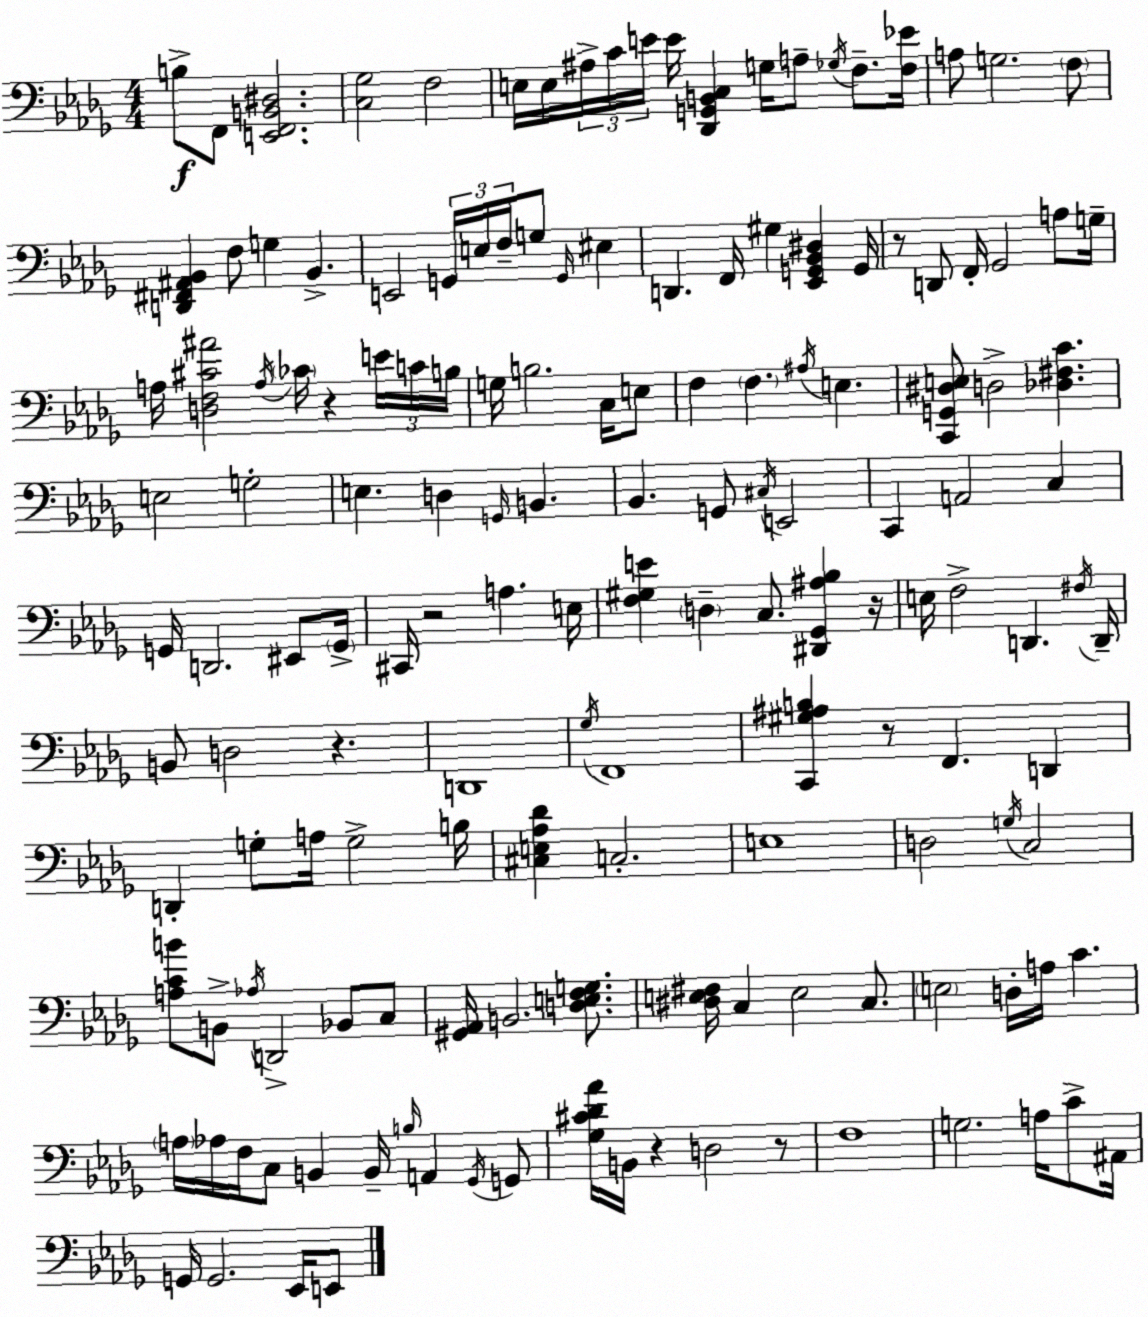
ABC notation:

X:1
T:
M:4/4
L:1/8
K:Bbm clef=bass
!f!!accent!=B, F,, [=E,,F,,=B,,^D,]6 | [C,G,]4 F,4 | =E,/2 =E,/2 (3!accent!^A,/2 C/2 =E/2 =E/2 [D,,=G,,=B,,C,]2 =G,/2 !tenuto!=A, {/_G,/2} !tenuto!F,3/2 [F,_E]/2 | =A, =G,6 F, |
[=D,,^F,,^A,,B,,]2 =F, =G,2 !accent!B,,3 | =E,,4 (3=G,,/2 =E,/2 !tenuto!F,/2 =G, {=G,,/2} ^E,2 | =D,,3 F,,/2 ^G,2 [E,,=G,,B,,^D,]2 =G,,/2 | z =D,, .F,,/2 G,,4 =A, !tenuto!=G,/2 |
=A,/2 [=D,F,^C^A]4 {/=A,/2} _C/2 z2 (3=E/2 =C/2 =B,/2 | =G,/2 =B,6 C,/2 =E, | F,2 F,3 {/^A,/2} =E,3 | [C,,=G,,^D,=E,] !accent!=D,4 [_D,^F,C]3 |
=E,4 .=G,4 | =E,3 =D,2 {=G,,/2} =B,,3 | B,,3 =G,, {/^C,/2} =E,,4 | C,,2 =A,,4 C,2 |
=G,,/2 =D,,6 ^E,, !accent!=G,,/2 | ^C,,/2 z4 =A,3 =E,/2 | [F,^G,=E]2 !tenuto!=D,2 C,3/2 [^D,,_G,,^A,B,]2 z/2 | =E,/2 !accent!F,4 =D,,3 {/^F,/2} !tenuto!=D,,/2 |
=B,, =D,4 z3 | =D,,8 | {/G,/2} F,,8 | [C,,^G,^A,=B,]2 z F,,3 =D,,2 |
.=D,,2 .=G, =A,/2 !accent!=G,4 =B,/2 | [^C,=E,A,D]2 .=C,6 | =E,8 | =D,4 {/=G,/2} C,4 |
[=A,C=B] !accent!=B,, {/_A,/2} !accent!=D,,4 _B,, C, | [^G,,A,,]/2 =B,,6 [=D,=E,F,=G,]3/2 | [^D,=E,^F,]/2 C,2 =E,4 C,3/2 | =E,4 .=D,/2 =A,/2 C3 |
=A,/2 _A,/2 F,/2 C, =B,,2 !tenuto!=B,,/2 {=B,/2} =A,,2 {/G,,/2} =G,, | [G,^CDA]/2 =B,,/2 z2 =D,4 z | F,8 | =G,6 =A,/2 !accent!C ^A,,/2 |
=G,,/2 =G,,6 E,,/2 =E,, |]